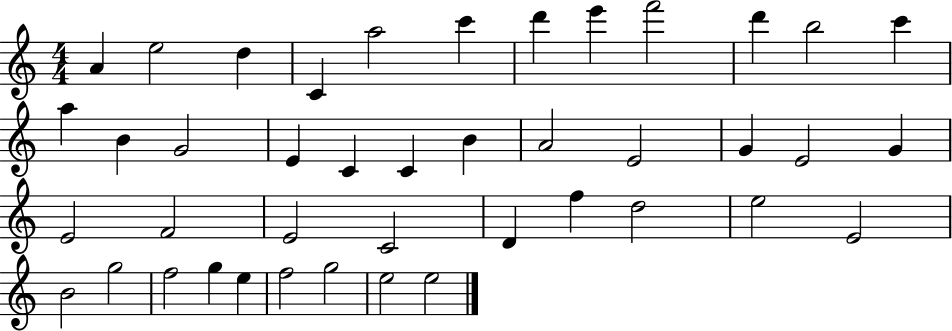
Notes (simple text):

A4/q E5/h D5/q C4/q A5/h C6/q D6/q E6/q F6/h D6/q B5/h C6/q A5/q B4/q G4/h E4/q C4/q C4/q B4/q A4/h E4/h G4/q E4/h G4/q E4/h F4/h E4/h C4/h D4/q F5/q D5/h E5/h E4/h B4/h G5/h F5/h G5/q E5/q F5/h G5/h E5/h E5/h